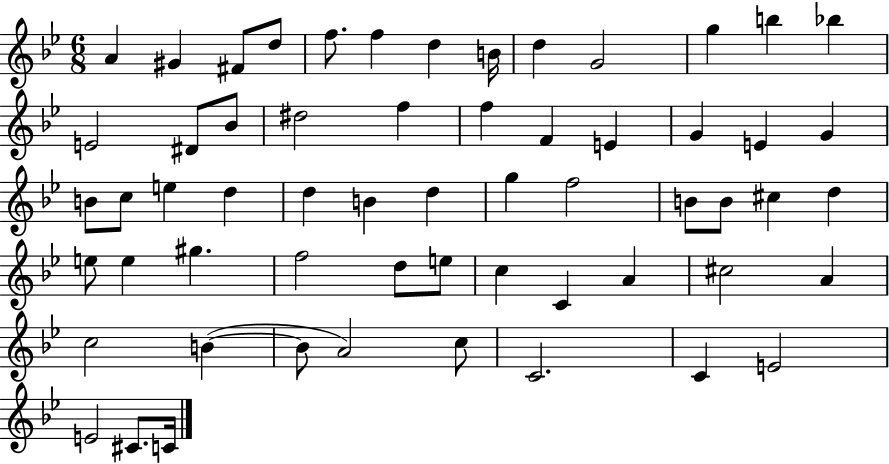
{
  \clef treble
  \numericTimeSignature
  \time 6/8
  \key bes \major
  a'4 gis'4 fis'8 d''8 | f''8. f''4 d''4 b'16 | d''4 g'2 | g''4 b''4 bes''4 | \break e'2 dis'8 bes'8 | dis''2 f''4 | f''4 f'4 e'4 | g'4 e'4 g'4 | \break b'8 c''8 e''4 d''4 | d''4 b'4 d''4 | g''4 f''2 | b'8 b'8 cis''4 d''4 | \break e''8 e''4 gis''4. | f''2 d''8 e''8 | c''4 c'4 a'4 | cis''2 a'4 | \break c''2 b'4~( | b'8 a'2) c''8 | c'2. | c'4 e'2 | \break e'2 cis'8. c'16 | \bar "|."
}